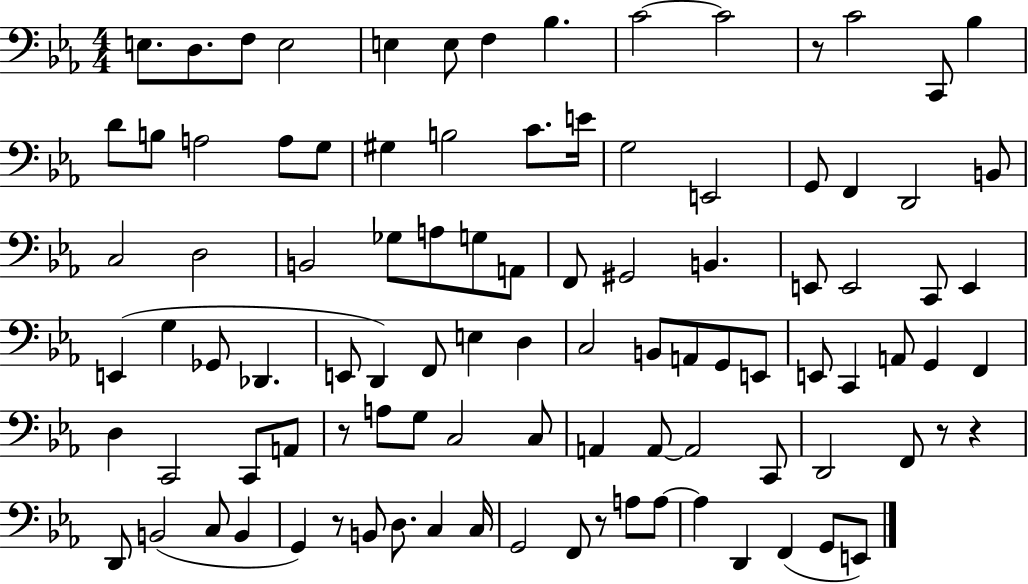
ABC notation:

X:1
T:
M:4/4
L:1/8
K:Eb clef=bass
=E,3/2 D,3/2 F, =E,4 | =E,2 =E, F,2 B,3 | C4- C4 | z C4 C,, B,2 |
D =B, =A,4 =A, G, | ^G,2 =B,4 C3/2 =E/2 | G,4 =E,,4 | G,, F,,2 D,,4 =B,, |
C,4 D,4 | =B,,4 _G, =A, =G, =A,, | F,, ^G,,4 =B,,3 | =E,, =E,,4 C,, =E,,2 |
(=E,,2 G,2 _G,, _D,,3 | =E,, D,,2) F,, =E,2 D,2 | C,4 =B,, =A,, G,, =E,, | =E,, C,,2 =A,, G,,2 F,,2 |
D,2 C,,4 C,, =A,, | z =A, G, C,4 C, | =A,,2 =A,,- =A,,4 C,, | D,,4 F,, z z2 |
D,, (=B,,4 C, =B,,2 | G,,2) z =B,, D,3/2 C,2 C,/2 | G,,4 F,, z =A, =A,- | =A,2 D,,2 (F,,2 G,, =E,,) |]